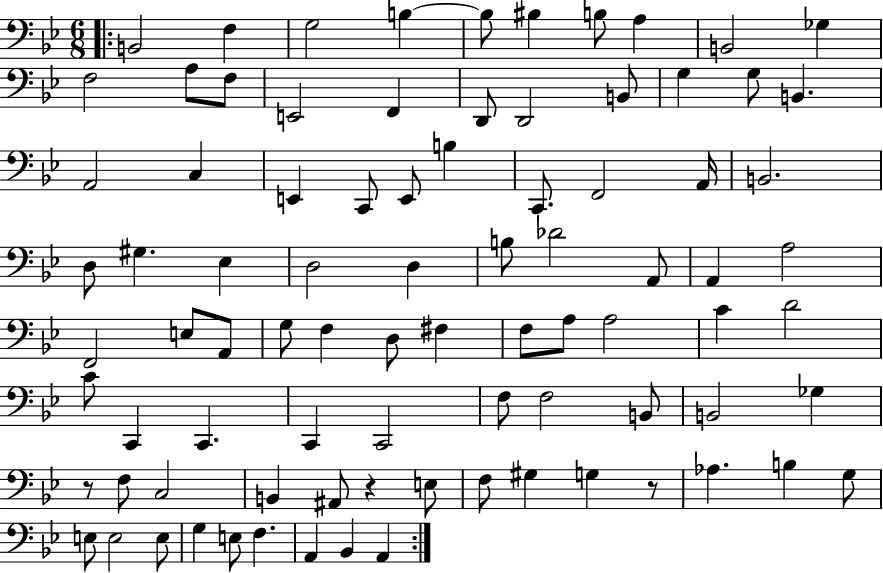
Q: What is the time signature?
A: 6/8